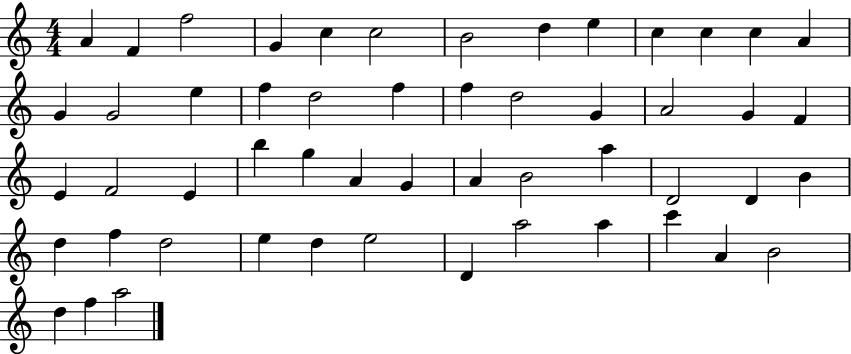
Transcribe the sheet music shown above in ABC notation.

X:1
T:
M:4/4
L:1/8
K:C
A2 F2 f4 | G2 c2 c4 | B4 d2 e2 | c2 c2 c2 A2 |
G2 G4 e2 | f2 d4 f2 | f2 d4 G2 | A4 G2 F2 |
E2 F4 E2 | b2 g2 A2 G2 | A2 B4 a2 | D4 D2 B2 |
d2 f2 d4 | e2 d2 e4 | D2 a4 a2 | c'2 A2 B4 |
d2 f2 a4 |]